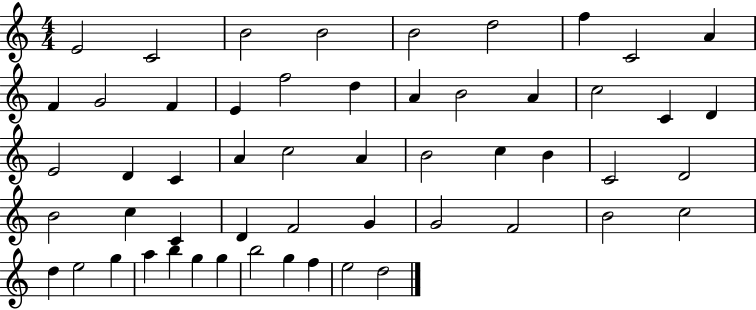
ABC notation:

X:1
T:
M:4/4
L:1/8
K:C
E4 C4 | B4 B4 | B4 d4 | f2 C4 A2 |
F2 G4 F2 | E2 f4 d2 | A2 B4 A2 | c4 C2 D2 |
E4 D2 C2 | A2 c4 A2 | B4 c2 B2 | C4 D4 |
B4 c2 C2 | D2 F4 G2 | G4 F4 | B4 c4 |
d2 e4 g2 | a2 b2 g2 g2 | b4 g2 f2 | e4 d4 |]